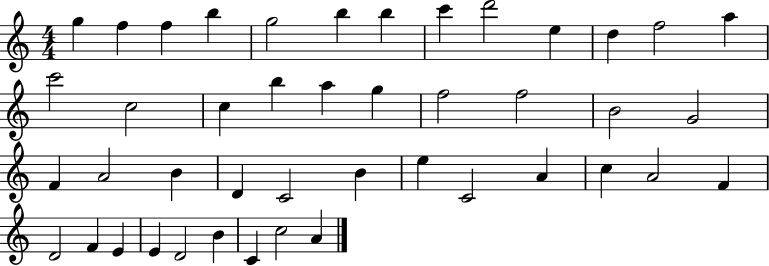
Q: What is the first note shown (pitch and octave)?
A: G5